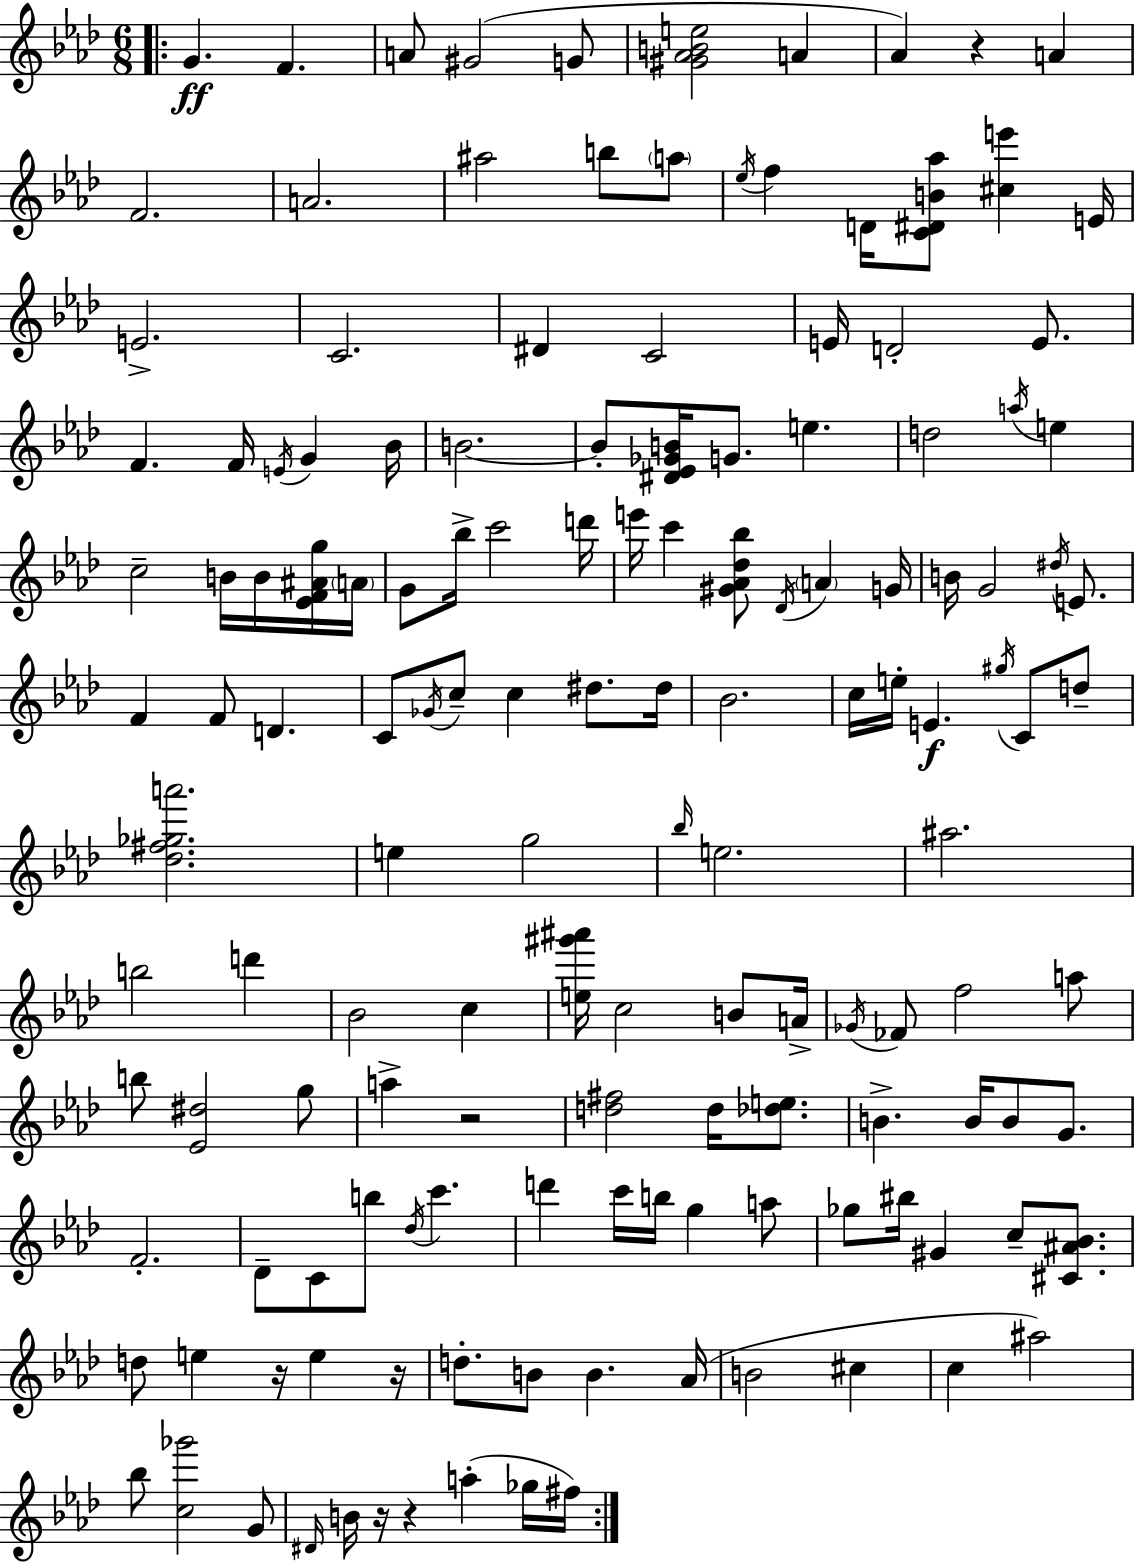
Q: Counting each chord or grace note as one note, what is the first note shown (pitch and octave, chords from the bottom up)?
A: G4